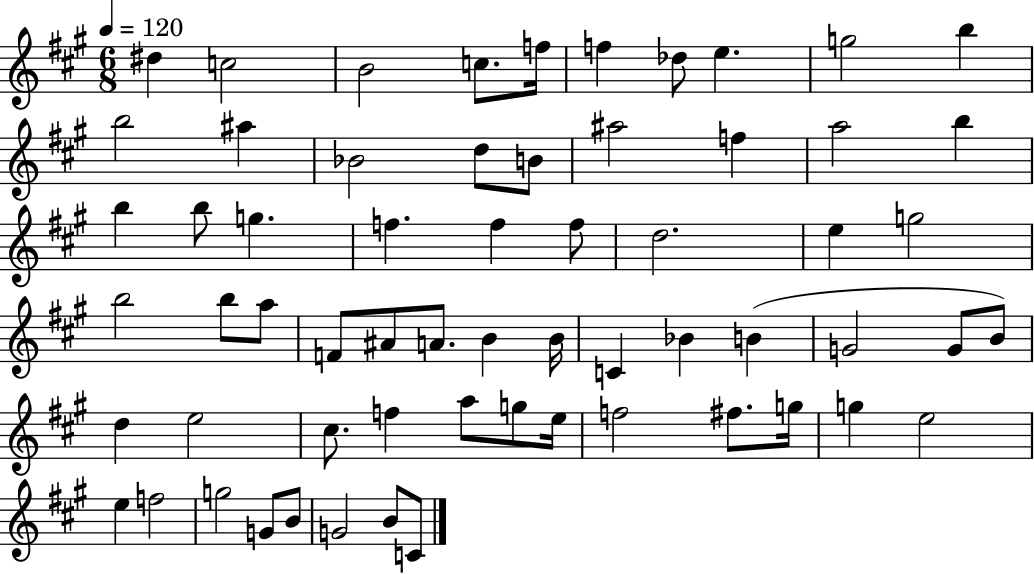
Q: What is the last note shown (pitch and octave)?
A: C4